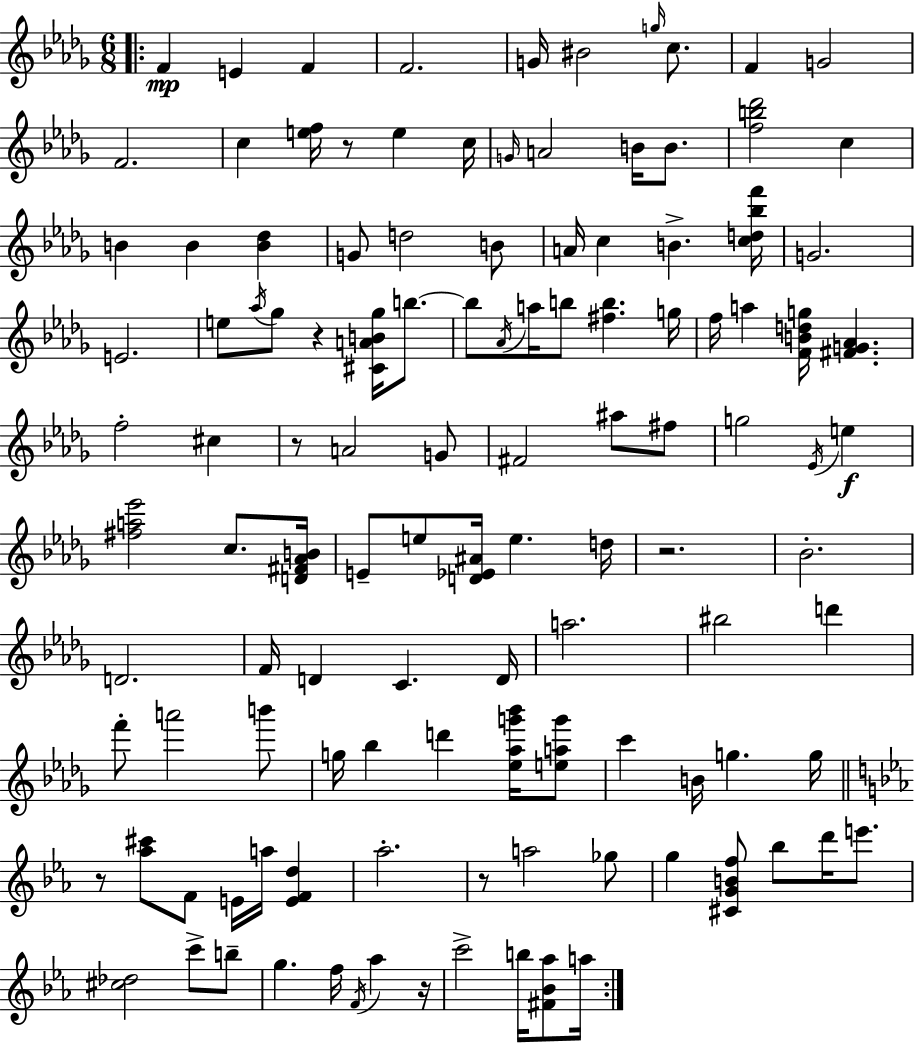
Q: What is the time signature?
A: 6/8